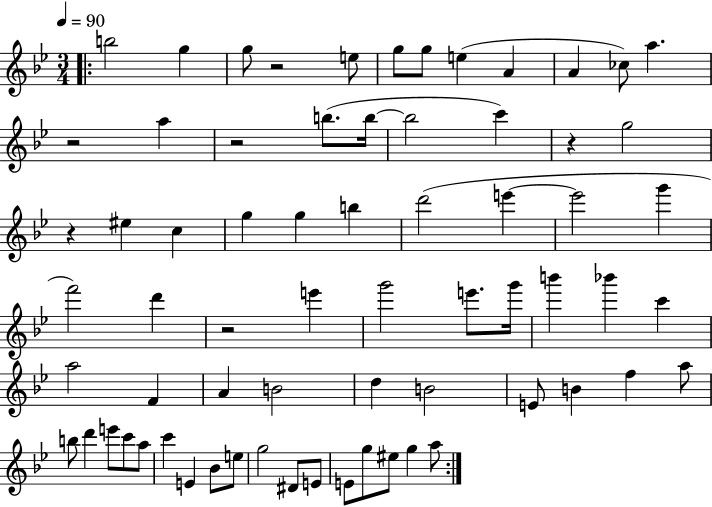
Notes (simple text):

B5/h G5/q G5/e R/h E5/e G5/e G5/e E5/q A4/q A4/q Cb5/e A5/q. R/h A5/q R/h B5/e. B5/s B5/h C6/q R/q G5/h R/q E#5/q C5/q G5/q G5/q B5/q D6/h E6/q E6/h G6/q F6/h D6/q R/h E6/q G6/h E6/e. G6/s B6/q Bb6/q C6/q A5/h F4/q A4/q B4/h D5/q B4/h E4/e B4/q F5/q A5/e B5/e D6/q E6/e C6/e A5/e C6/q E4/q Bb4/e E5/e G5/h D#4/e E4/e E4/e G5/e E#5/e G5/q A5/e